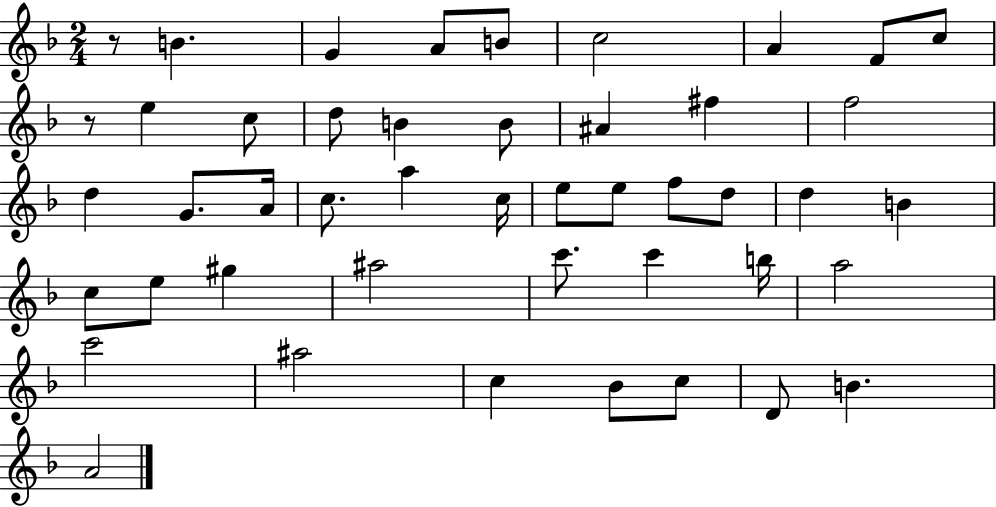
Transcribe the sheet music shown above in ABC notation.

X:1
T:
M:2/4
L:1/8
K:F
z =B3 | G2 A =B | c4 | A2 F c |
z e2 c | d =B2 =B | ^A2 ^f2 | f4 |
d2 G3/2 A/2 | c3/2 a2 c/2 | e e f d | d2 =B2 |
c e ^g2 | ^a4 | c'3/2 c'2 =b/2 | a4 |
c'4 | ^a4 | c2 B c | D =B3 |
A4 |]